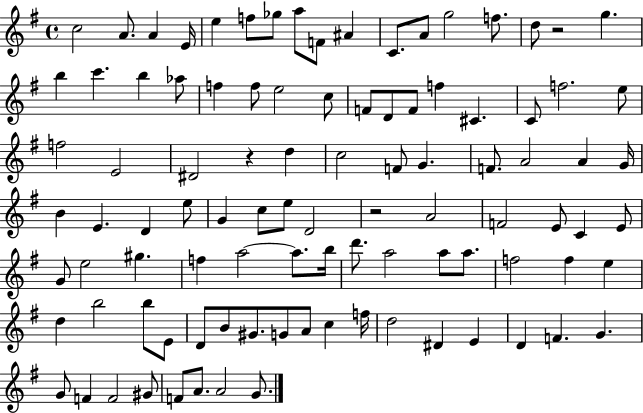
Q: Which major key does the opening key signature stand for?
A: G major